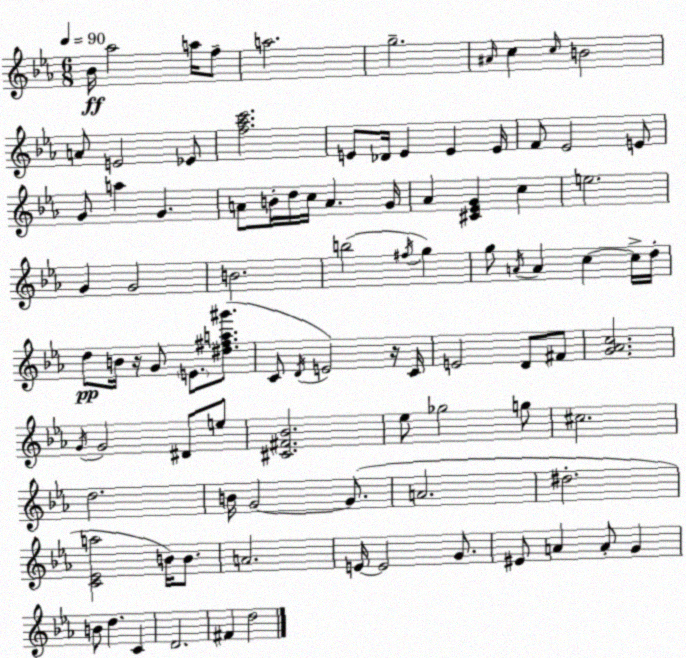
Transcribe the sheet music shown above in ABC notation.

X:1
T:
M:6/8
L:1/8
Q:1/4=90
K:Eb
!ff!B/2 a4 =a/2 !tenuto!f | =a6 | !tenuto!g6 | {^A/2} c2 {c/2} =B4 |
=A =E4 _E | [fac']6 | =E _D/2 =E2 =E2 =E/2 | F E4 =E |
G =a2 G3 | =A .=B/2 d/2 c/2 =A3 G/2 | A2 [^CEG]2 =c2 | =e6 |
G2 G4 | =B6 | (=b4 {/^f/2} g2) | g {/=A/2} =A2 c2- !accent!c/2 .d/2 |
!pp!d =B/2 z/2 G =E3/2 ([^d^f=a^g']3/2 | C {/D/2} =E4) z/2 C/2 | =E4 D ^F | [GAc]6 |
{/G/2} G4 ^D =e | [^C^FB]6 | e _g4 =g | ^c6 |
d6 | =B/2 G4- (G3/2 | =A6 | .^d6 |
[CE=a]4 =B/2) =B3/2 | =A6 | =E/2- =E4 G3/2 | ^E =A2 .=A G2 |
=B d3 C2 | D6 | ^F2 d4 |]